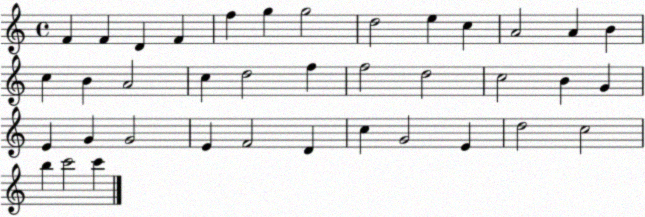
X:1
T:
M:C
L:1/8
K:C
F2 F2 D2 F2 | f2 g2 g4 | d4 e2 c2 | A4 A2 B2 |
c2 B2 A4 | c2 d4 f2 | f4 d4 | c4 B2 G2 |
E2 G2 G4 | E2 F4 D2 | c2 G4 E2 | d4 c4 |
b2 c'4 c'2 |]